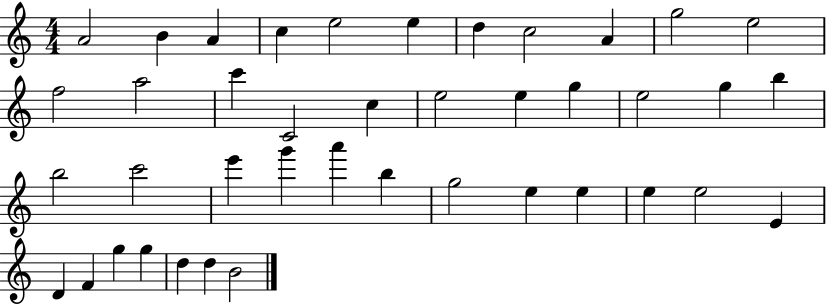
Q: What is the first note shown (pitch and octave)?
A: A4